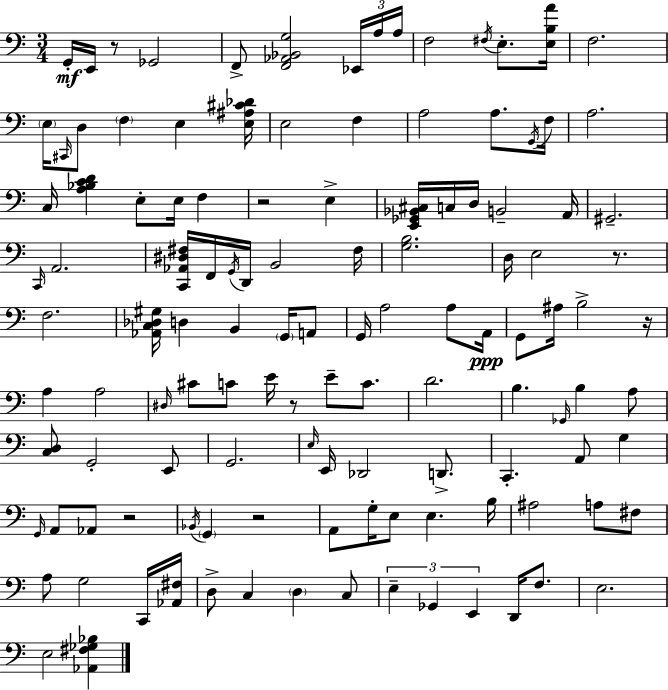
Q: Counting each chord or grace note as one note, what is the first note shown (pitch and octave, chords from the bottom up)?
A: G2